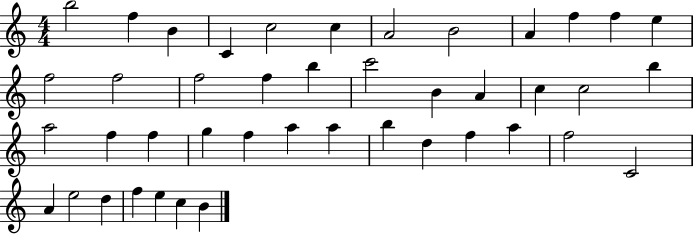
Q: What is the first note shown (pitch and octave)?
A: B5